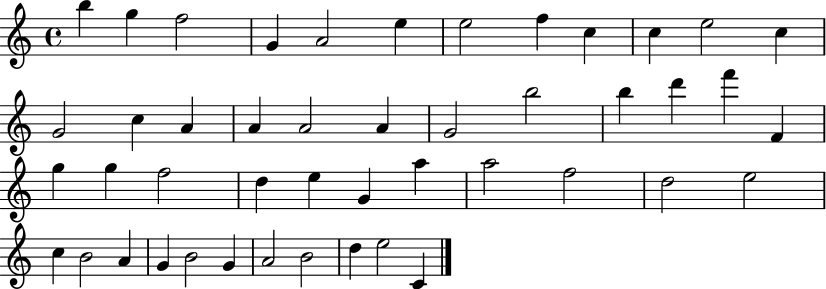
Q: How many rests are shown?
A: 0